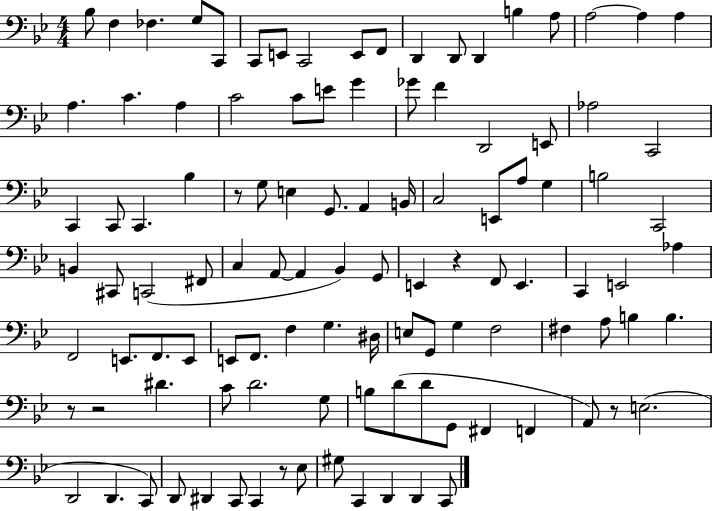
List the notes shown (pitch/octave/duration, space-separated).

Bb3/e F3/q Fb3/q. G3/e C2/e C2/e E2/e C2/h E2/e F2/e D2/q D2/e D2/q B3/q A3/e A3/h A3/q A3/q A3/q. C4/q. A3/q C4/h C4/e E4/e G4/q Gb4/e F4/q D2/h E2/e Ab3/h C2/h C2/q C2/e C2/q. Bb3/q R/e G3/e E3/q G2/e. A2/q B2/s C3/h E2/e A3/e G3/q B3/h C2/h B2/q C#2/e C2/h F#2/e C3/q A2/e A2/q Bb2/q G2/e E2/q R/q F2/e E2/q. C2/q E2/h Ab3/q F2/h E2/e. F2/e. E2/e E2/e F2/e. F3/q G3/q. D#3/s E3/e G2/e G3/q F3/h F#3/q A3/e B3/q B3/q. R/e R/h D#4/q. C4/e D4/h. G3/e B3/e D4/e D4/e G2/e F#2/q F2/q A2/e R/e E3/h. D2/h D2/q. C2/e D2/e D#2/q C2/e C2/q R/e Eb3/e G#3/e C2/q D2/q D2/q C2/e